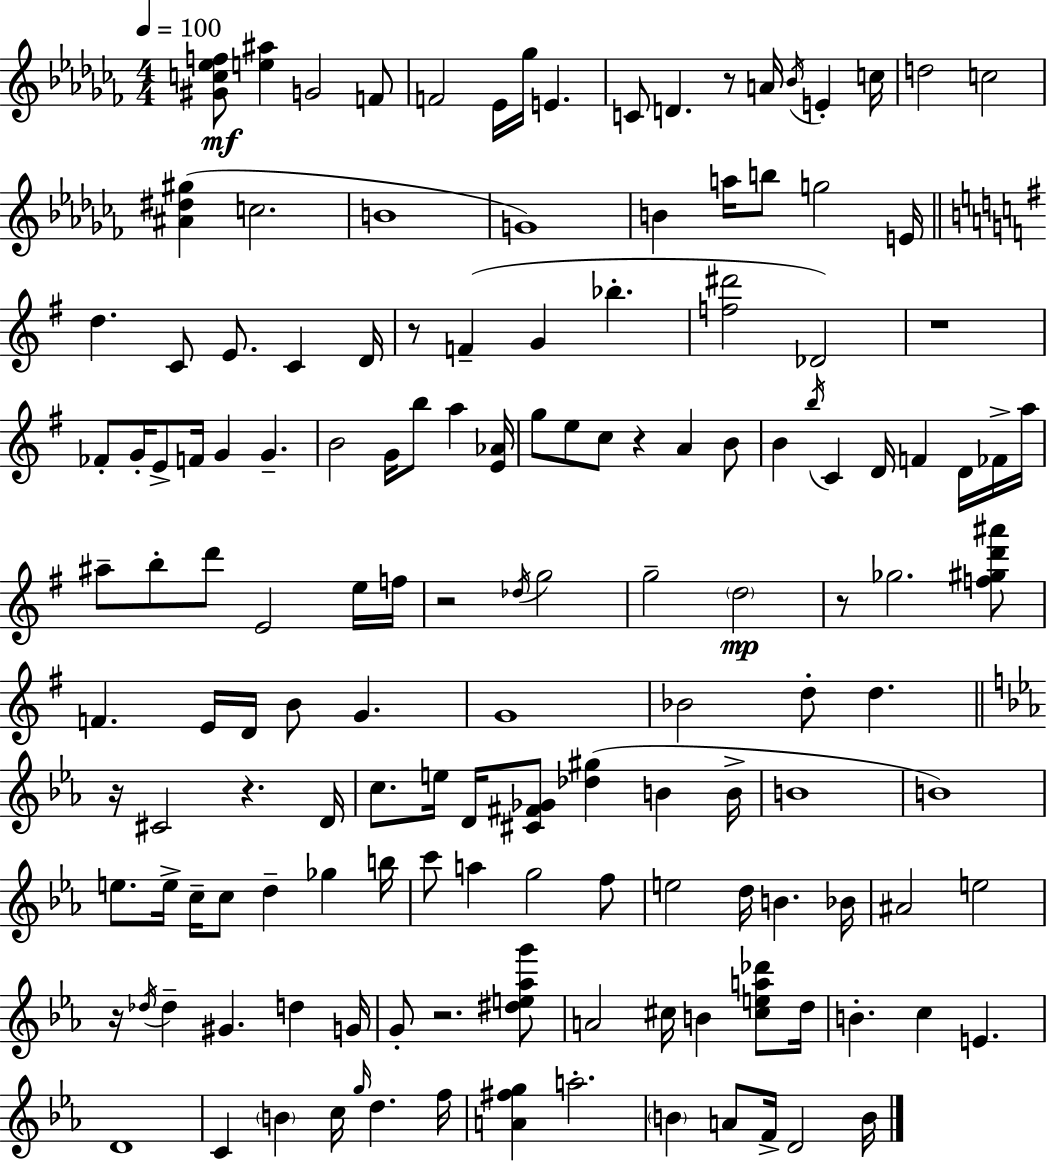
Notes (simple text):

[G#4,C5,Eb5,F5]/e [E5,A#5]/q G4/h F4/e F4/h Eb4/s Gb5/s E4/q. C4/e D4/q. R/e A4/s {Bb4/s} E4/q C5/s D5/h C5/h [A#4,D#5,G#5]/q C5/h. B4/w G4/w B4/q A5/s B5/e G5/h E4/s D5/q. C4/e E4/e. C4/q D4/s R/e F4/q G4/q Bb5/q. [F5,D#6]/h Db4/h R/w Fb4/e G4/s E4/e F4/s G4/q G4/q. B4/h G4/s B5/e A5/q [E4,Ab4]/s G5/e E5/e C5/e R/q A4/q B4/e B4/q {B5/s} C4/q D4/s F4/q D4/s Fb4/s A5/s A#5/e B5/e D6/e E4/h E5/s F5/s R/h {Db5/s} G5/h G5/h D5/h R/e Gb5/h. [F5,G#5,D6,A#6]/e F4/q. E4/s D4/s B4/e G4/q. G4/w Bb4/h D5/e D5/q. R/s C#4/h R/q. D4/s C5/e. E5/s D4/s [C#4,F#4,Gb4]/e [Db5,G#5]/q B4/q B4/s B4/w B4/w E5/e. E5/s C5/s C5/e D5/q Gb5/q B5/s C6/e A5/q G5/h F5/e E5/h D5/s B4/q. Bb4/s A#4/h E5/h R/s {Db5/s} Db5/q G#4/q. D5/q G4/s G4/e R/h. [D#5,E5,Ab5,G6]/e A4/h C#5/s B4/q [C#5,E5,A5,Db6]/e D5/s B4/q. C5/q E4/q. D4/w C4/q B4/q C5/s {G5/s} D5/q. F5/s [A4,F#5,G5]/q A5/h. B4/q A4/e F4/s D4/h B4/s